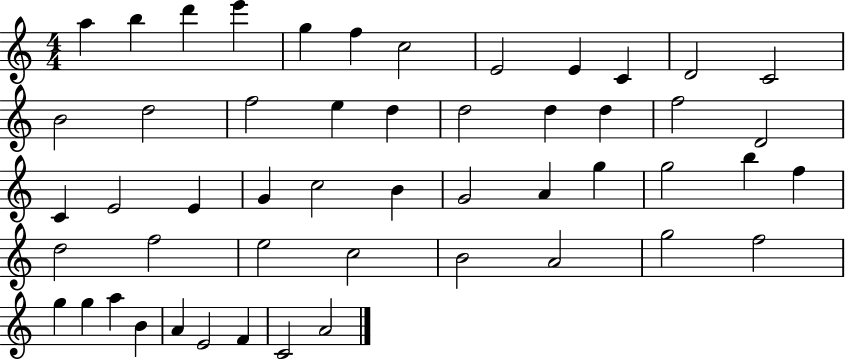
A5/q B5/q D6/q E6/q G5/q F5/q C5/h E4/h E4/q C4/q D4/h C4/h B4/h D5/h F5/h E5/q D5/q D5/h D5/q D5/q F5/h D4/h C4/q E4/h E4/q G4/q C5/h B4/q G4/h A4/q G5/q G5/h B5/q F5/q D5/h F5/h E5/h C5/h B4/h A4/h G5/h F5/h G5/q G5/q A5/q B4/q A4/q E4/h F4/q C4/h A4/h